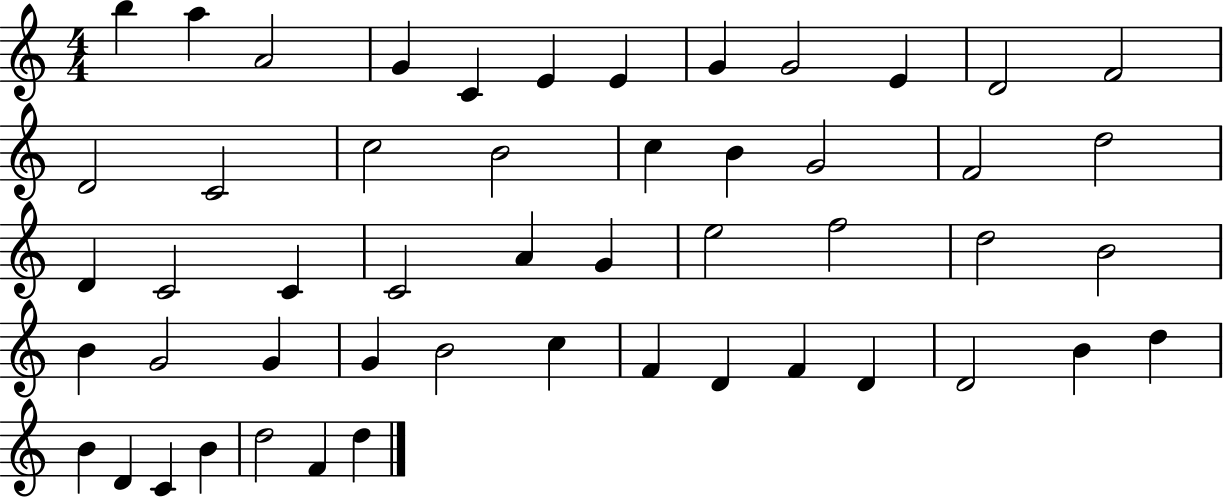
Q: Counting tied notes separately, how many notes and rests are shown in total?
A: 51